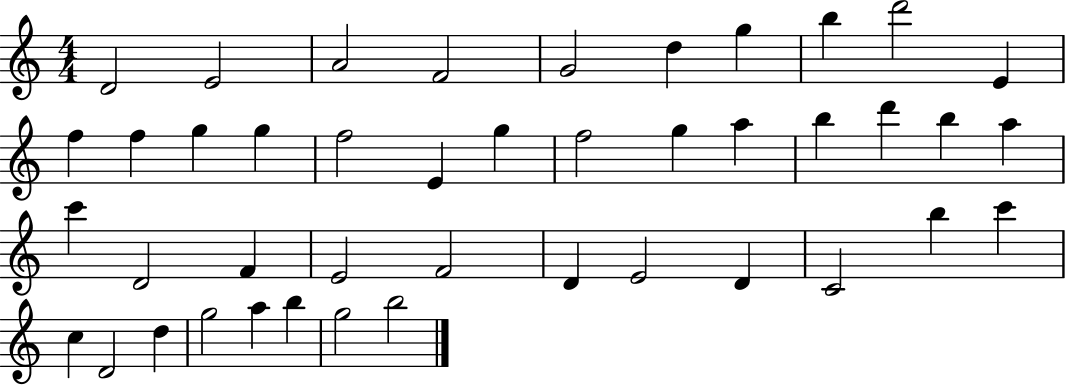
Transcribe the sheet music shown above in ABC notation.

X:1
T:
M:4/4
L:1/8
K:C
D4 E4 | A4 F4 | G4 d2 g2 | b2 d'4 E2 |
f2 f2 g2 g2 | f4 E2 g2 | f4 g2 a2 | b2 d'2 b2 a2 |
c'2 D4 F2 | E4 F4 | D2 E4 D2 | C4 b2 c'2 |
c2 D4 d2 | g4 a2 b2 | g4 b4 |]